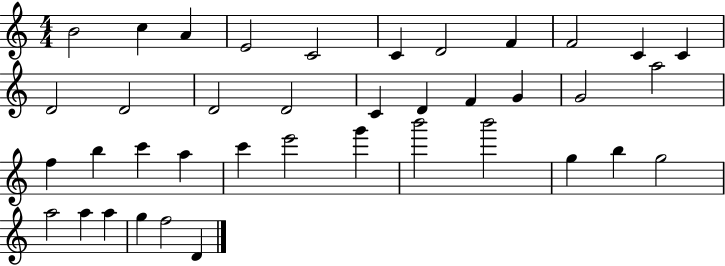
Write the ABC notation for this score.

X:1
T:
M:4/4
L:1/8
K:C
B4 c2 A2 | E4 C4 | C2 D4 F2 | F4 C2 C2 |
D4 D4 | D4 D4 | C2 D2 F2 G2 | G4 a4 |
f2 b2 c'2 a2 | c'2 e'4 g'2 | b'4 b'4 | g2 b2 g4 |
a4 a2 a2 | g2 f4 D2 |]